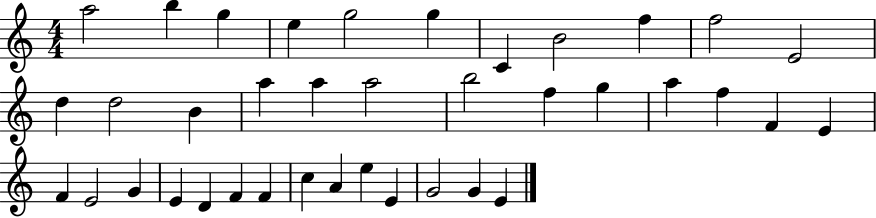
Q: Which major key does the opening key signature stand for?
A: C major